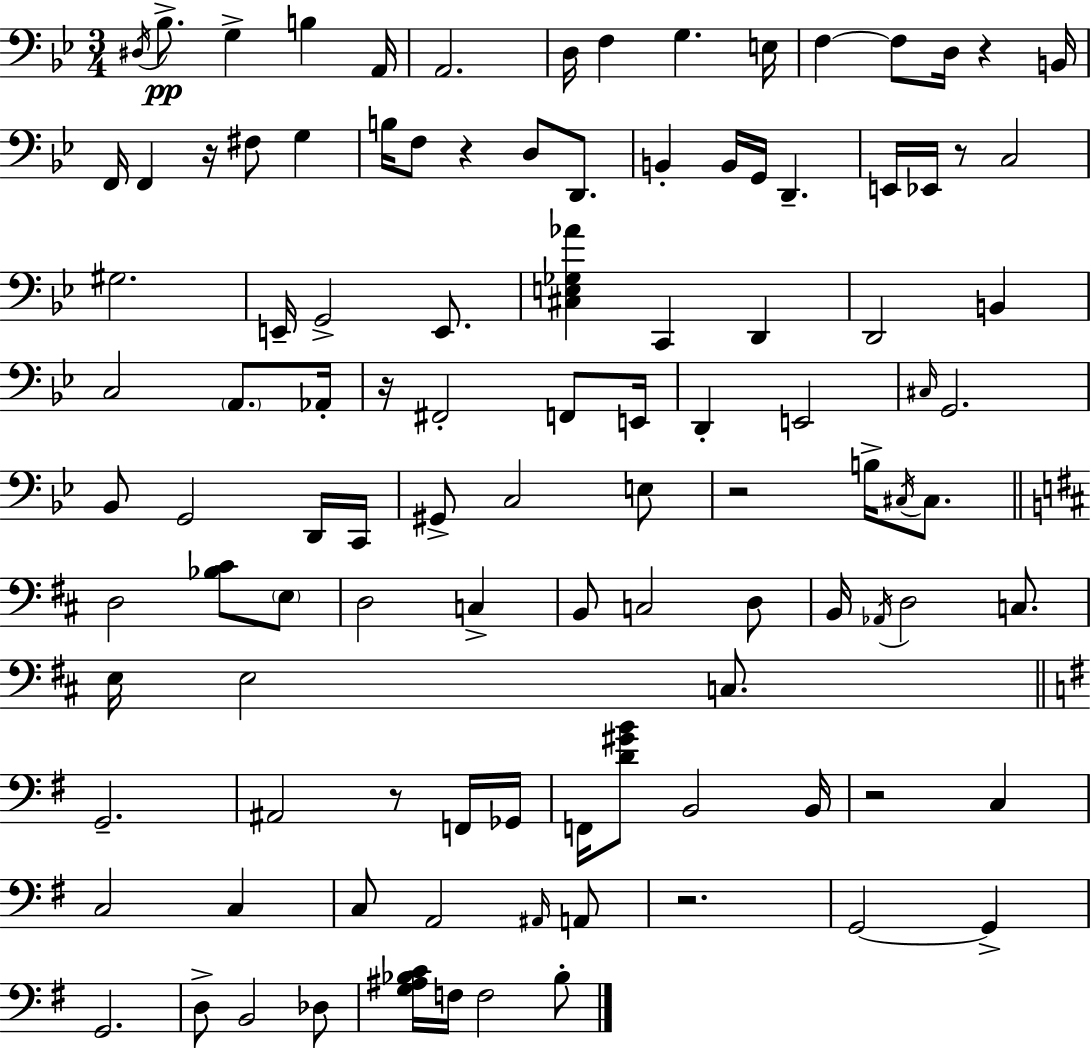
{
  \clef bass
  \numericTimeSignature
  \time 3/4
  \key g \minor
  \acciaccatura { dis16 }\pp bes8.-> g4-> b4 a,16 | a,2. | d16 f4 g4. e16 | f4~ f8 d16 r4 b,16 | \break f,16 f,4 r16 fis8 g4 | b16 f8 r4 d8 d,8. | b,4-. b,16 g,16 d,4.-- | e,16 ees,16 r8 c2 | \break gis2. | e,16-- g,2-> e,8. | <cis e ges aes'>4 c,4 d,4 | d,2 b,4 | \break c2 \parenthesize a,8. aes,16-. | r16 fis,2-. f,8 e,16 | d,4-. e,2 | \grace { cis16 } g,2. | \break bes,8 g,2 d,16 c,16 | gis,8-> c2 e8 | r2 b16-> \acciaccatura { cis16 } cis8. | \bar "||" \break \key d \major d2 <bes cis'>8 \parenthesize e8 | d2 c4-> | b,8 c2 d8 | b,16 \acciaccatura { aes,16 } d2 c8. | \break e16 e2 c8. | \bar "||" \break \key e \minor g,2.-- | ais,2 r8 f,16 ges,16 | f,16 <d' gis' b'>8 b,2 b,16 | r2 c4 | \break c2 c4 | c8 a,2 \grace { ais,16 } a,8 | r2. | g,2~ g,4-> | \break g,2. | d8-> b,2 des8 | <g ais bes c'>16 f16 f2 bes8-. | \bar "|."
}